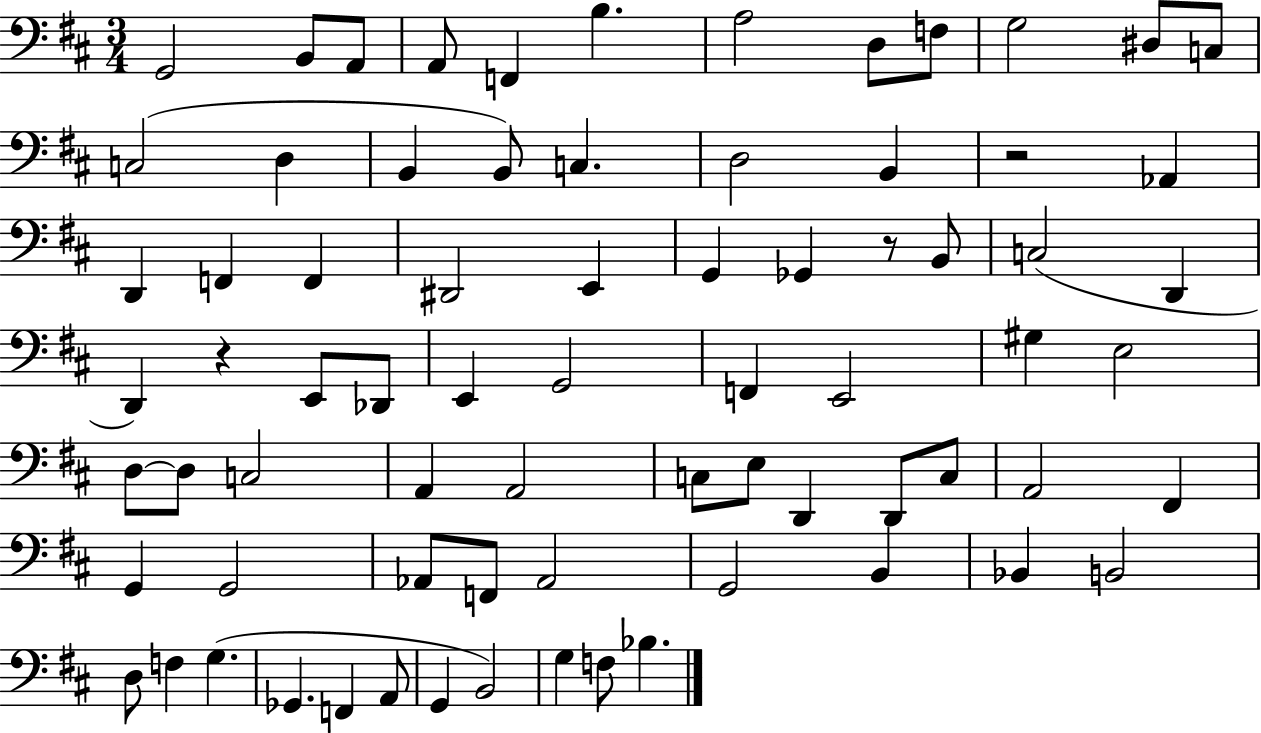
G2/h B2/e A2/e A2/e F2/q B3/q. A3/h D3/e F3/e G3/h D#3/e C3/e C3/h D3/q B2/q B2/e C3/q. D3/h B2/q R/h Ab2/q D2/q F2/q F2/q D#2/h E2/q G2/q Gb2/q R/e B2/e C3/h D2/q D2/q R/q E2/e Db2/e E2/q G2/h F2/q E2/h G#3/q E3/h D3/e D3/e C3/h A2/q A2/h C3/e E3/e D2/q D2/e C3/e A2/h F#2/q G2/q G2/h Ab2/e F2/e Ab2/h G2/h B2/q Bb2/q B2/h D3/e F3/q G3/q. Gb2/q. F2/q A2/e G2/q B2/h G3/q F3/e Bb3/q.